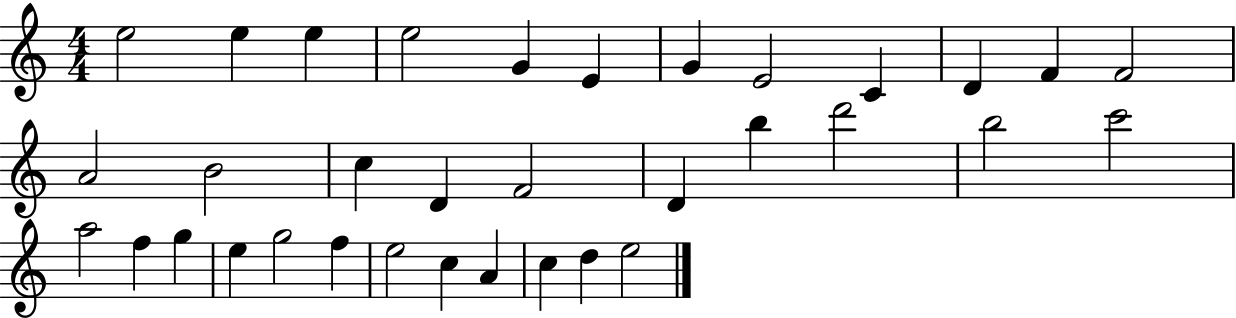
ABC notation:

X:1
T:
M:4/4
L:1/8
K:C
e4 e2 e2 | e4 G2 E2 | G2 E4 C2 | D2 F2 F4 |
A4 B4 | c2 D2 F4 | D2 b2 d'4 | b4 c'4 |
a4 f2 g2 | e2 g4 f2 | e4 c2 A2 | c2 d2 e4 |]